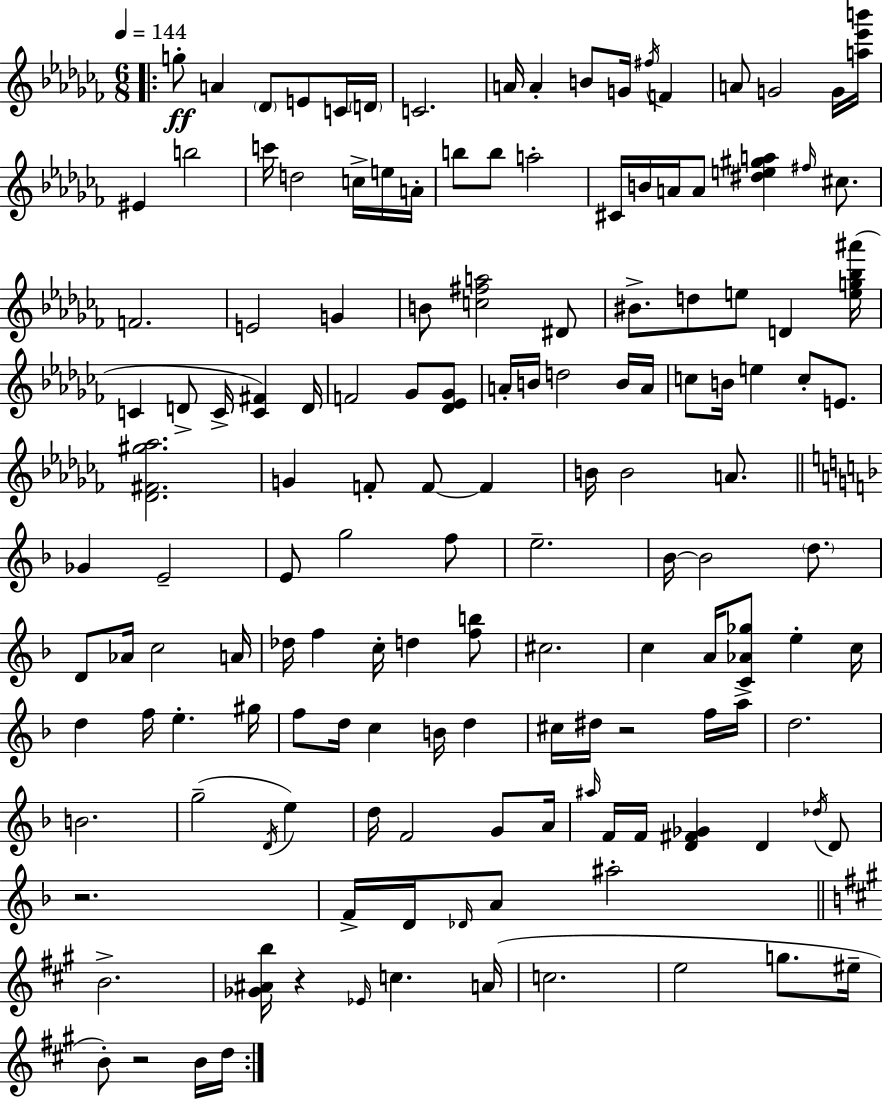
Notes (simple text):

G5/e A4/q Db4/e E4/e C4/s D4/s C4/h. A4/s A4/q B4/e G4/s {F#5/s} F4/q A4/e G4/h G4/s [A5,Eb6,B6]/s E#4/q B5/h C6/s D5/h C5/s E5/s A4/s B5/e B5/e A5/h C#4/s B4/s A4/s A4/e [D#5,E5,G#5,A5]/q {F#5/s} C#5/e. F4/h. E4/h G4/q B4/e [C5,F#5,A5]/h D#4/e B#4/e. D5/e E5/e D4/q [E5,G5,Bb5,A#6]/s C4/q D4/e C4/s [C4,F#4]/q D4/s F4/h Gb4/e [Db4,Eb4,Gb4]/e A4/s B4/s D5/h B4/s A4/s C5/e B4/s E5/q C5/e E4/e. [Db4,F#4,G#5,Ab5]/h. G4/q F4/e F4/e F4/q B4/s B4/h A4/e. Gb4/q E4/h E4/e G5/h F5/e E5/h. Bb4/s Bb4/h D5/e. D4/e Ab4/s C5/h A4/s Db5/s F5/q C5/s D5/q [F5,B5]/e C#5/h. C5/q A4/s [C4,Ab4,Gb5]/e E5/q C5/s D5/q F5/s E5/q. G#5/s F5/e D5/s C5/q B4/s D5/q C#5/s D#5/s R/h F5/s A5/s D5/h. B4/h. G5/h {D4/s} E5/q D5/s F4/h G4/e A4/s {A#5/s} F4/s F4/s [D4,F#4,Gb4]/q D4/q {Db5/s} D4/e R/h. F4/s D4/s {Db4/s} A4/e A#5/h B4/h. [Gb4,A#4,B5]/s R/q {Eb4/s} C5/q. A4/s C5/h. E5/h G5/e. E#5/s B4/e R/h B4/s D5/s